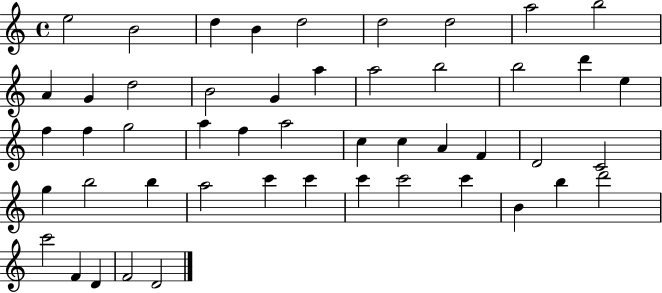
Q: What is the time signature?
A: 4/4